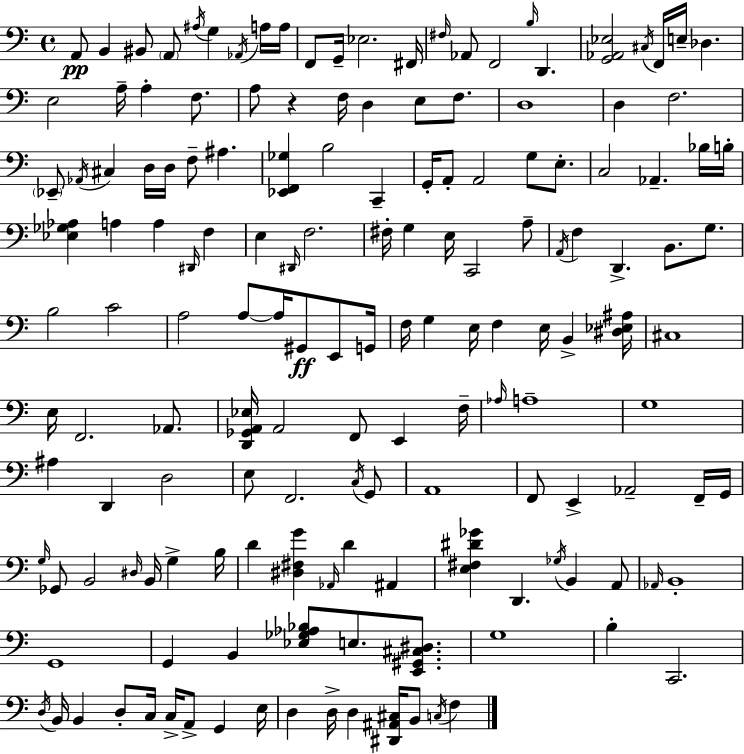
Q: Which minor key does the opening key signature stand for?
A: A minor